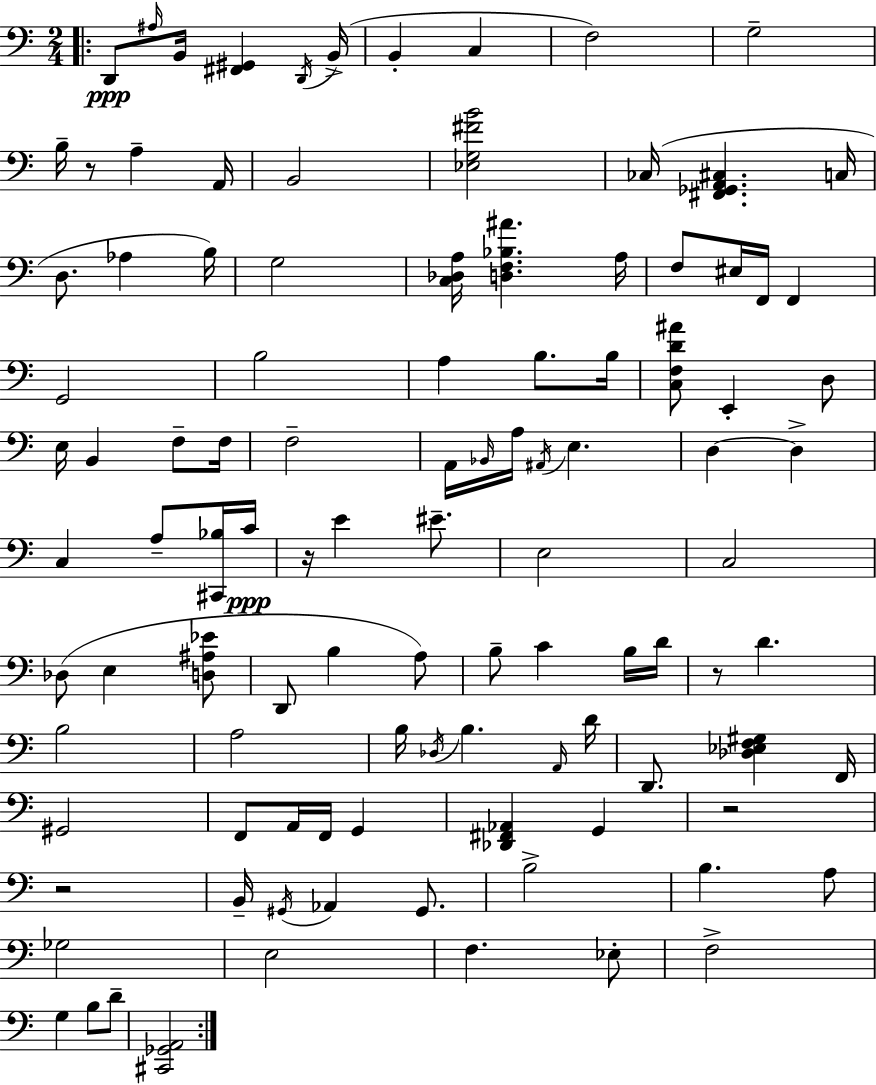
{
  \clef bass
  \numericTimeSignature
  \time 2/4
  \key a \minor
  \repeat volta 2 { \bar ".|:" d,8\ppp \grace { ais16 } b,16 <fis, gis,>4 \acciaccatura { d,16 }( b,16-> | b,4-. c4 | f2) | g2-- | \break b16-- r8 a4-- a,16 | b,2 | <ees g fis' b'>2 | ces16( <fis, ges, a, cis>4. c16 | \break d8. aes4 b16) | g2 | <c des a>16 <d f bes ais'>4. a16 | f8 eis16 f,16 f,4 | \break g,2 | b2 | a4 b8. b16 | <c f d' ais'>8 e,4-. d8 | \break e16 b,4 f8-- f16 | f2-- | a,16 \grace { bes,16 } a16 \acciaccatura { ais,16 } e4. | d4~ d4-> | \break c4 a8-- <cis, bes>16 c'16\ppp | r16 e'4 eis'8.-- | e2 | c2 | \break des8( e4 <d ais ees'>8 | d,8 b4 a8) | b8-- c'4 b16 d'16 | r8 d'4. | \break b2 | a2 | b16 \acciaccatura { des16 } b4. \grace { a,16 } d'16 | d,8. <des ees f gis>4 f,16 | \break gis,2 | f,8 a,16 f,16 g,4 | <des, fis, aes,>4 g,4 | r2 | \break r2 | b,16-- \acciaccatura { gis,16 } aes,4 gis,8. | b2-> | b4. a8 | \break ges2 | e2 | f4. ees8-. | f2-> | \break g4 b8 d'8-- | <cis, ges, a,>2 | }
}